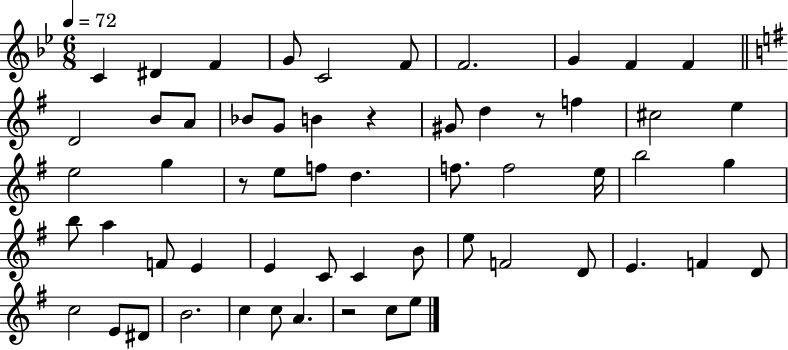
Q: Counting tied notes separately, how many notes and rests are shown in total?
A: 58